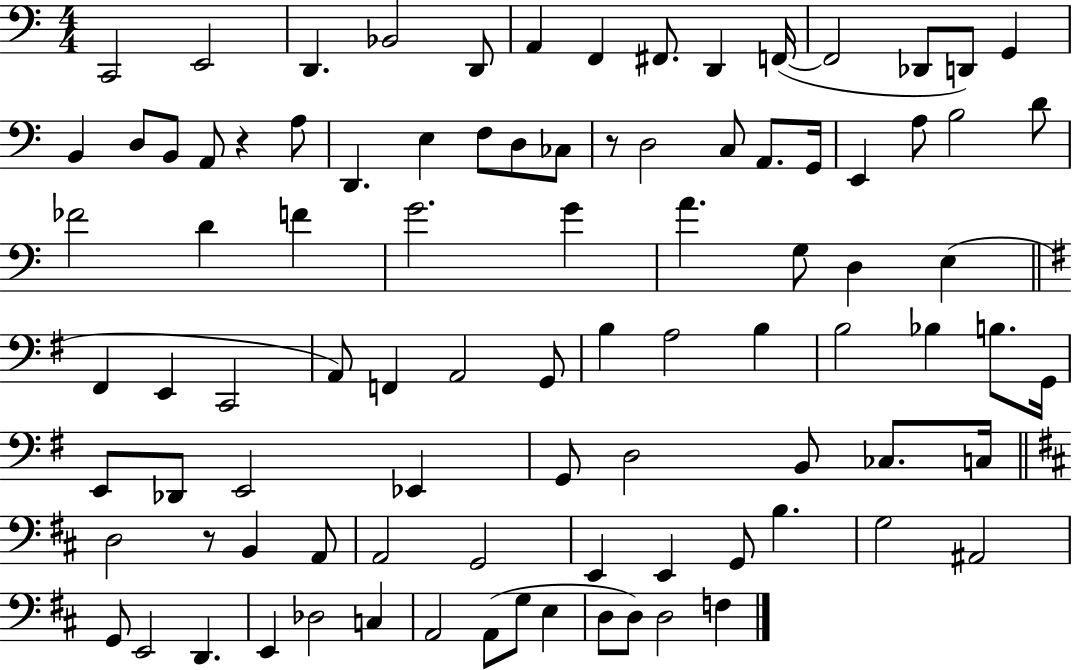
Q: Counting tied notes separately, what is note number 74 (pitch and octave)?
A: G3